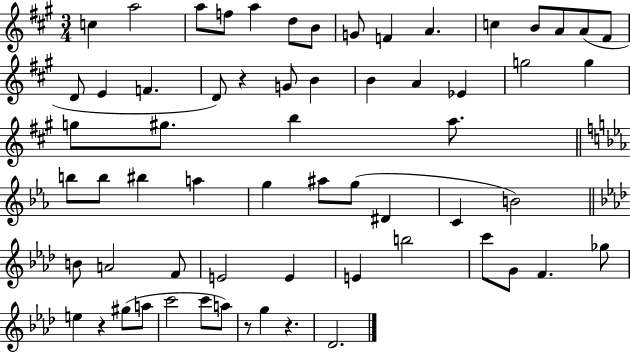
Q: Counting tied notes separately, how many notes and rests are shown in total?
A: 63